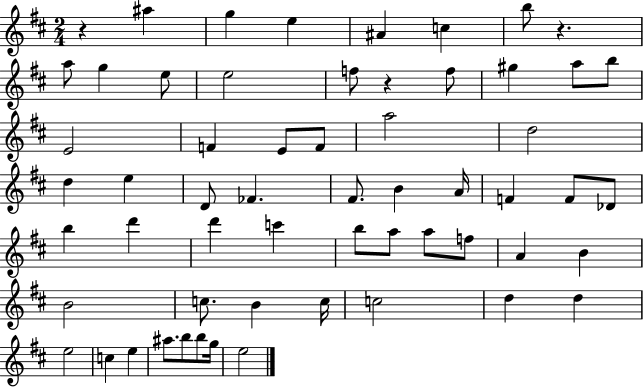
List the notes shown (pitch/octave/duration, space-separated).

R/q A#5/q G5/q E5/q A#4/q C5/q B5/e R/q. A5/e G5/q E5/e E5/h F5/e R/q F5/e G#5/q A5/e B5/e E4/h F4/q E4/e F4/e A5/h D5/h D5/q E5/q D4/e Fb4/q. F#4/e. B4/q A4/s F4/q F4/e Db4/e B5/q D6/q D6/q C6/q B5/e A5/e A5/e F5/e A4/q B4/q B4/h C5/e. B4/q C5/s C5/h D5/q D5/q E5/h C5/q E5/q A#5/e. B5/e B5/e G5/s E5/h